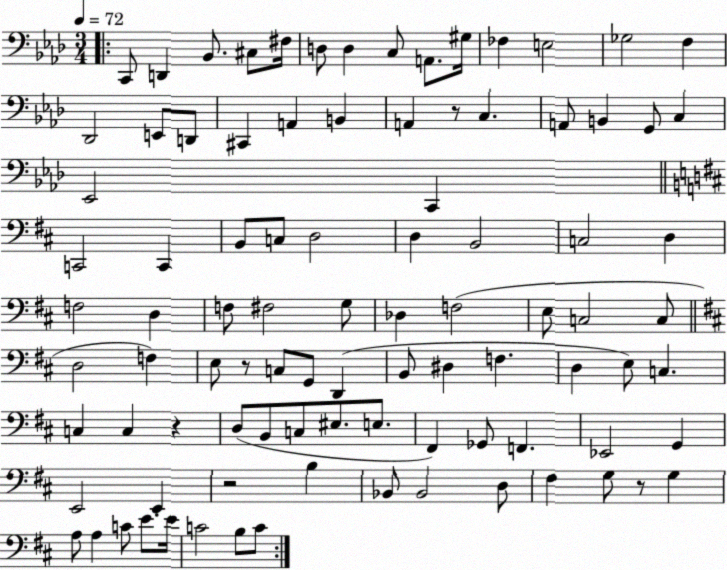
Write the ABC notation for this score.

X:1
T:
M:3/4
L:1/8
Q:1/4=72
K:Ab clef=bass
|: C,, =D,,2 B,,3/2 ^C, ^F,/2 | =D, =D,2 C, =A,,3/2 ^G,/2 | _F,2 =E,4 | _G,4 F,2 |
D,,4 =E,, =D,, | ^C,,2 =A,,2 =B,,2 | =A,,2 z C,3 | =A,, =B,,2 G,, C,2 |
E,,4 C,,2 ||
K:Bm clef=bass
=C,,4 =C,,2 | B,, =C, D,4 | D,2 B,,4 | =C,4 D,2 |
=F,4 D,2 | =F, ^F,4 G, | _D,2 (=F,4 | E, =C,4 =C, ||
K:Bm clef=bass
D,4 =F,2) | E, z =C, G,, (D,,2 | B,, ^D,2 =F,3 | D,2 E,) =C,3 |
=C,2 =C,2 z2 | (D, B,, =C, ^E,3/2 =E,3/2 | F,,2) _G,, =F,,3 | _E,,4 G,,2 |
E,,4 E,,2 | z4 B,2 | _B,, _B,,4 D, | F,2 G, z G,2 |
A, A,2 =C E3/2 E/2 | =C4 B, =C :|